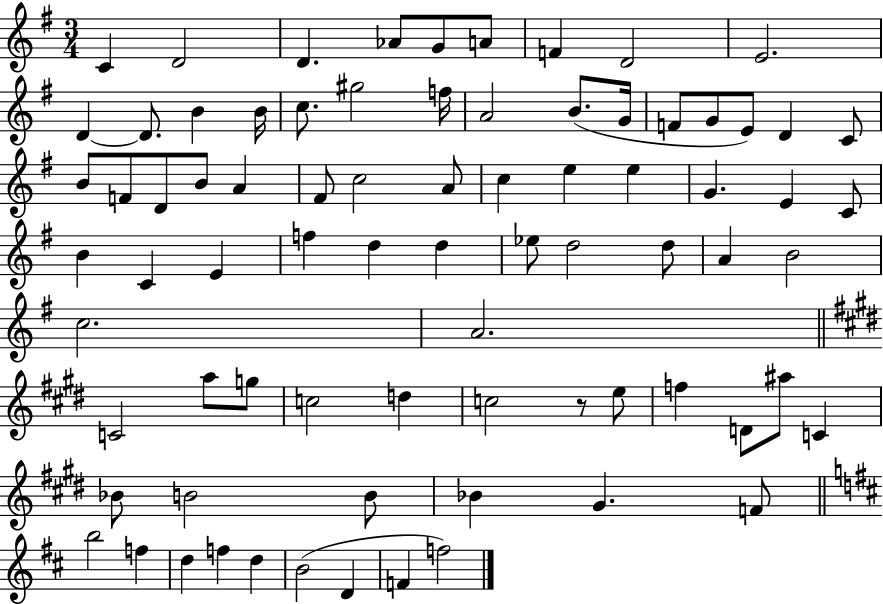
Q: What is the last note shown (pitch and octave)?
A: F5